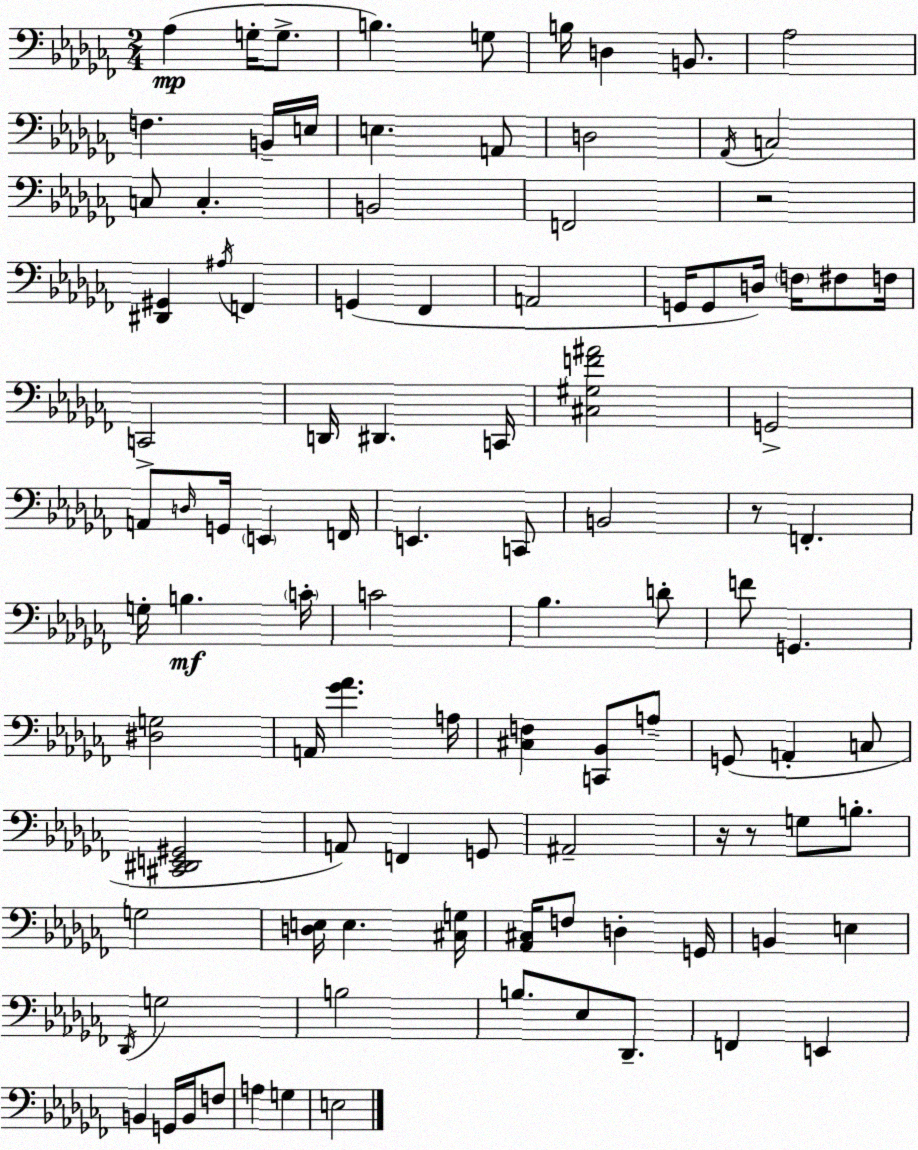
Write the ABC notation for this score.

X:1
T:
M:2/4
L:1/8
K:Abm clef=bass
(!mp!A,2 .=G,/2 !accent!=G,3/2 | =B,3) =G, | =B,/2 =D,2 =B,,3/2 | A,4 |
=F,3 !tenuto!=B,,/2 =E,/2 | =E,3 =A,, | =D,4 | {/A,,/2} =C,4 |
=C, .=C,3 | =B,,4 | =F,,4 | z4 |
[^D,,^G,,]2 {/^A,/2} =F,,2 | (=G,,2 F,,2 | =A,,4 | =G,,/2 =G,, =D,/2) =F,/2 ^F, =F,/2 |
!accent!=C,,4 | =D,,/2 ^D,,3 =C,,/2 | [^C,^G,=F^A]4 | !accent!=G,,4 |
=A,, {=D,/2} =G,,/2 =E,,2 =F,,/2 | =E,,3 =C,, | =B,,4 | z .=F,,3 |
.=G,/2 !mf!=B,3 .=C/2 | =C4 | B,3 .=D | =F =G,,3 |
[^D,=G,]4 | =A,,/2 [G_A]3 =A,/2 | [^C,=F,]2 [=C,,B,,] !tenuto!=A, | (=G,, .=A,,2 =C, |
[^C,,^D,,=E,,^G,,]4 | =A,,) =F,,2 =G,, | !tenuto!^A,,4 | z/2 z =G, .=B,3/2 |
=G,4 | [=D,=E,]/2 =E,3 [^C,=G,]/2 | [A,,^C,]/2 =F, .=D,2 =G,,/2 | =B,,2 =E,2 |
{/D,,/2} =G,4 | =B,4 | =B,3/2 E, !tenuto!D,,3/2 | =F,,2 =E,,2 |
=B,,2 =G,,/2 =B,,/2 =F, | =A,2 =G,2 | =E,4 |]